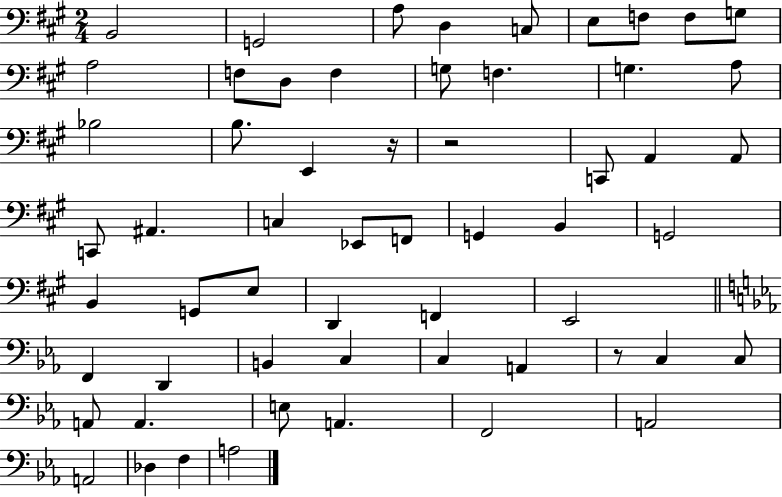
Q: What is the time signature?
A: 2/4